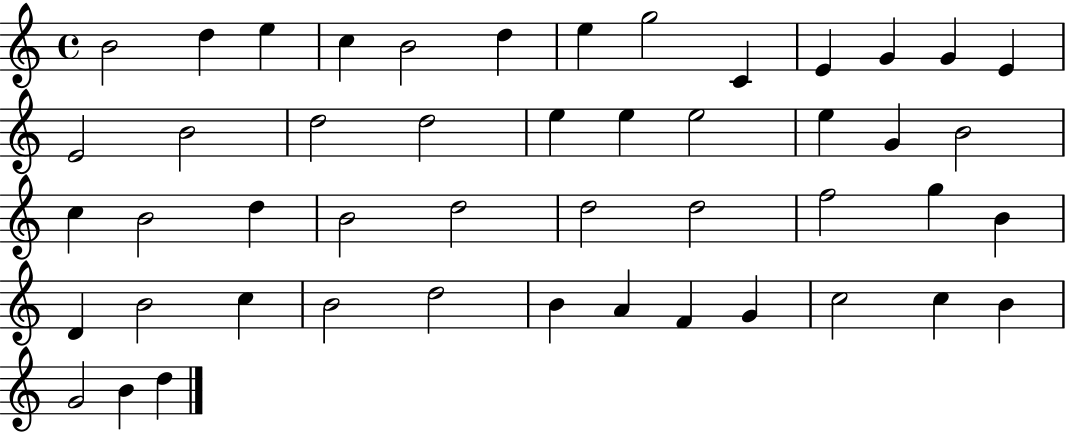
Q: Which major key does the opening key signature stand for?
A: C major